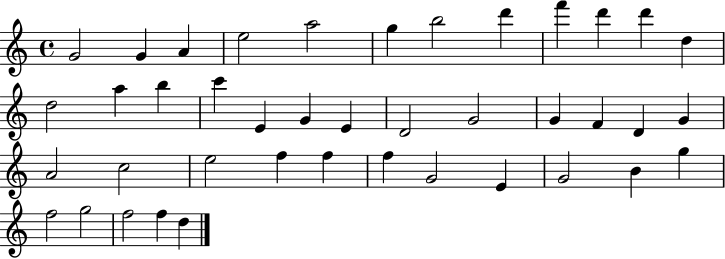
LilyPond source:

{
  \clef treble
  \time 4/4
  \defaultTimeSignature
  \key c \major
  g'2 g'4 a'4 | e''2 a''2 | g''4 b''2 d'''4 | f'''4 d'''4 d'''4 d''4 | \break d''2 a''4 b''4 | c'''4 e'4 g'4 e'4 | d'2 g'2 | g'4 f'4 d'4 g'4 | \break a'2 c''2 | e''2 f''4 f''4 | f''4 g'2 e'4 | g'2 b'4 g''4 | \break f''2 g''2 | f''2 f''4 d''4 | \bar "|."
}